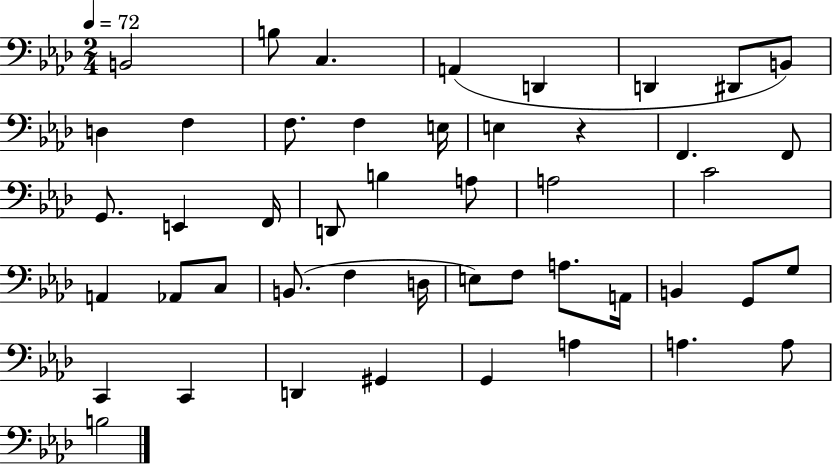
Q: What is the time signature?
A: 2/4